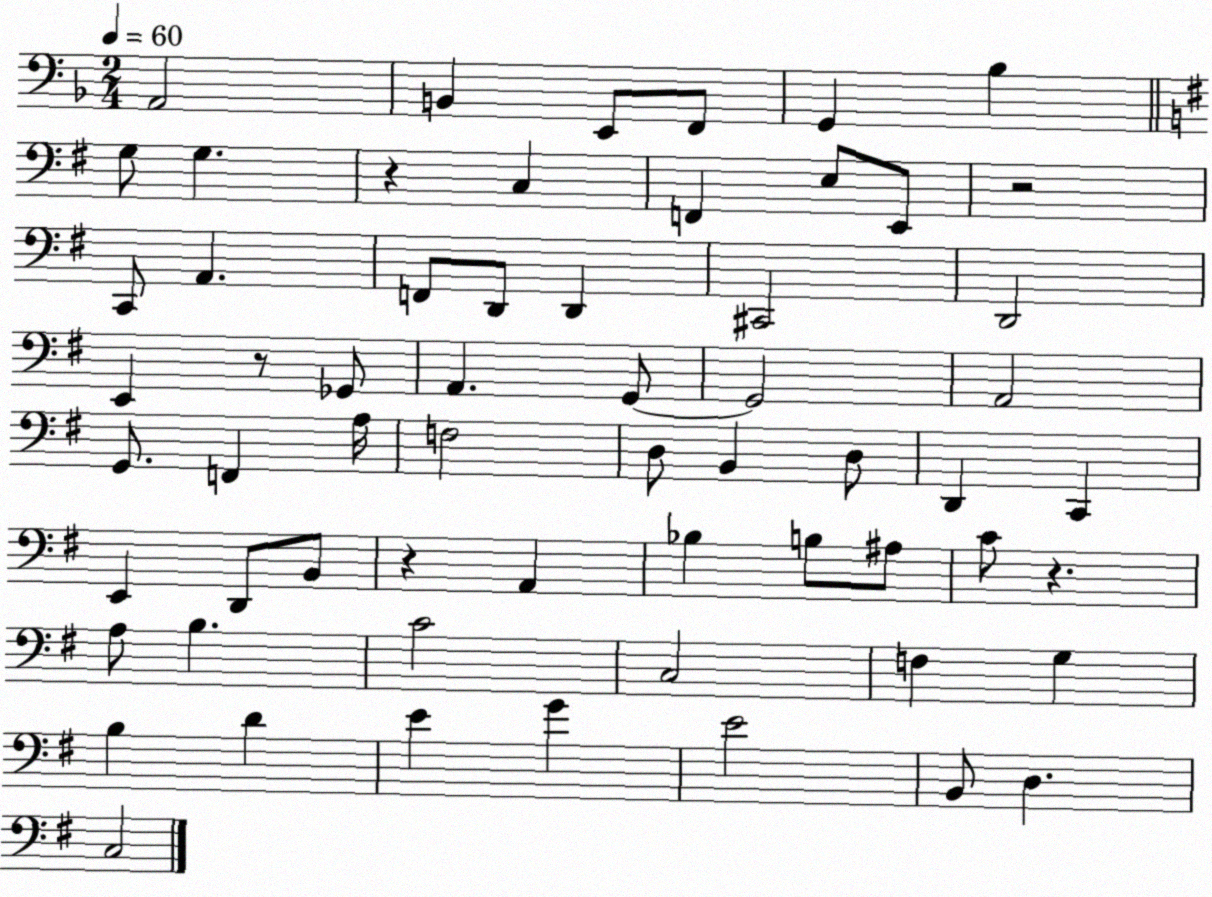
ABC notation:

X:1
T:
M:2/4
L:1/8
Q:1/4=60
K:F clef=bass
A,,4 | =B,,2 E,, F,, | G,,2 B,2 ||
K:Em clef=bass
G, G,3 | z2 C,2 | =F,,2 E, E,, | z4 |
C,, A,,3 | =F,, D,, D,,2 | ^C,,4 | D,,4 |
E,,2 z _G,, | A,,3 G,,- | G,,4 | A,,4 |
G,,3/2 =F,,2 A,/2 | =F,4 | D, B,,2 D, | D,,2 C,,2 |
E,,2 D,, B,, | z2 A,,2 | _B,2 =B, ^A, | C z3 |
A, B,3 | C4 | C,4 | =F,2 G,2 |
B,2 D2 | E2 G2 | E4 | B,, D,3 |
C,4 |]